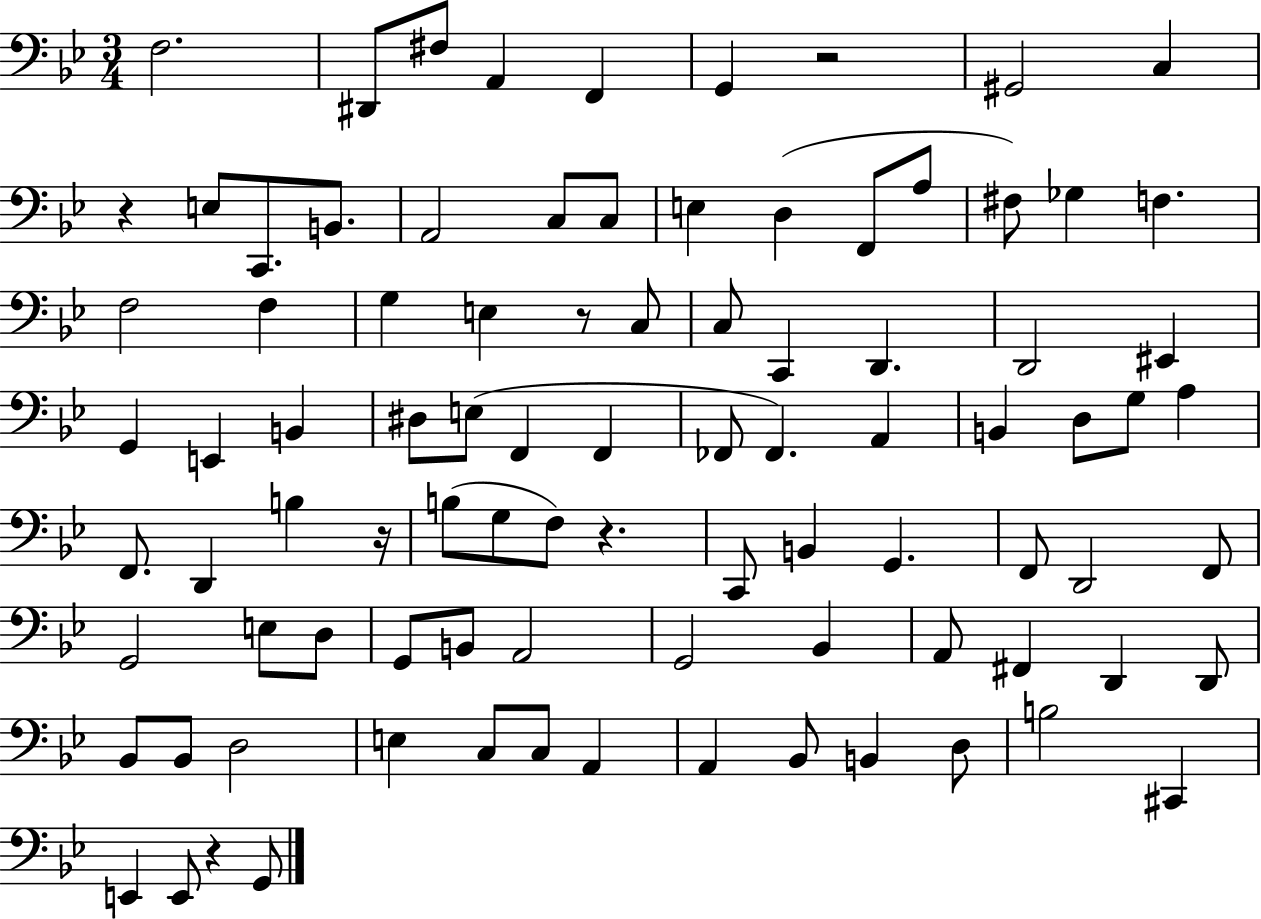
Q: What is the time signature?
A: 3/4